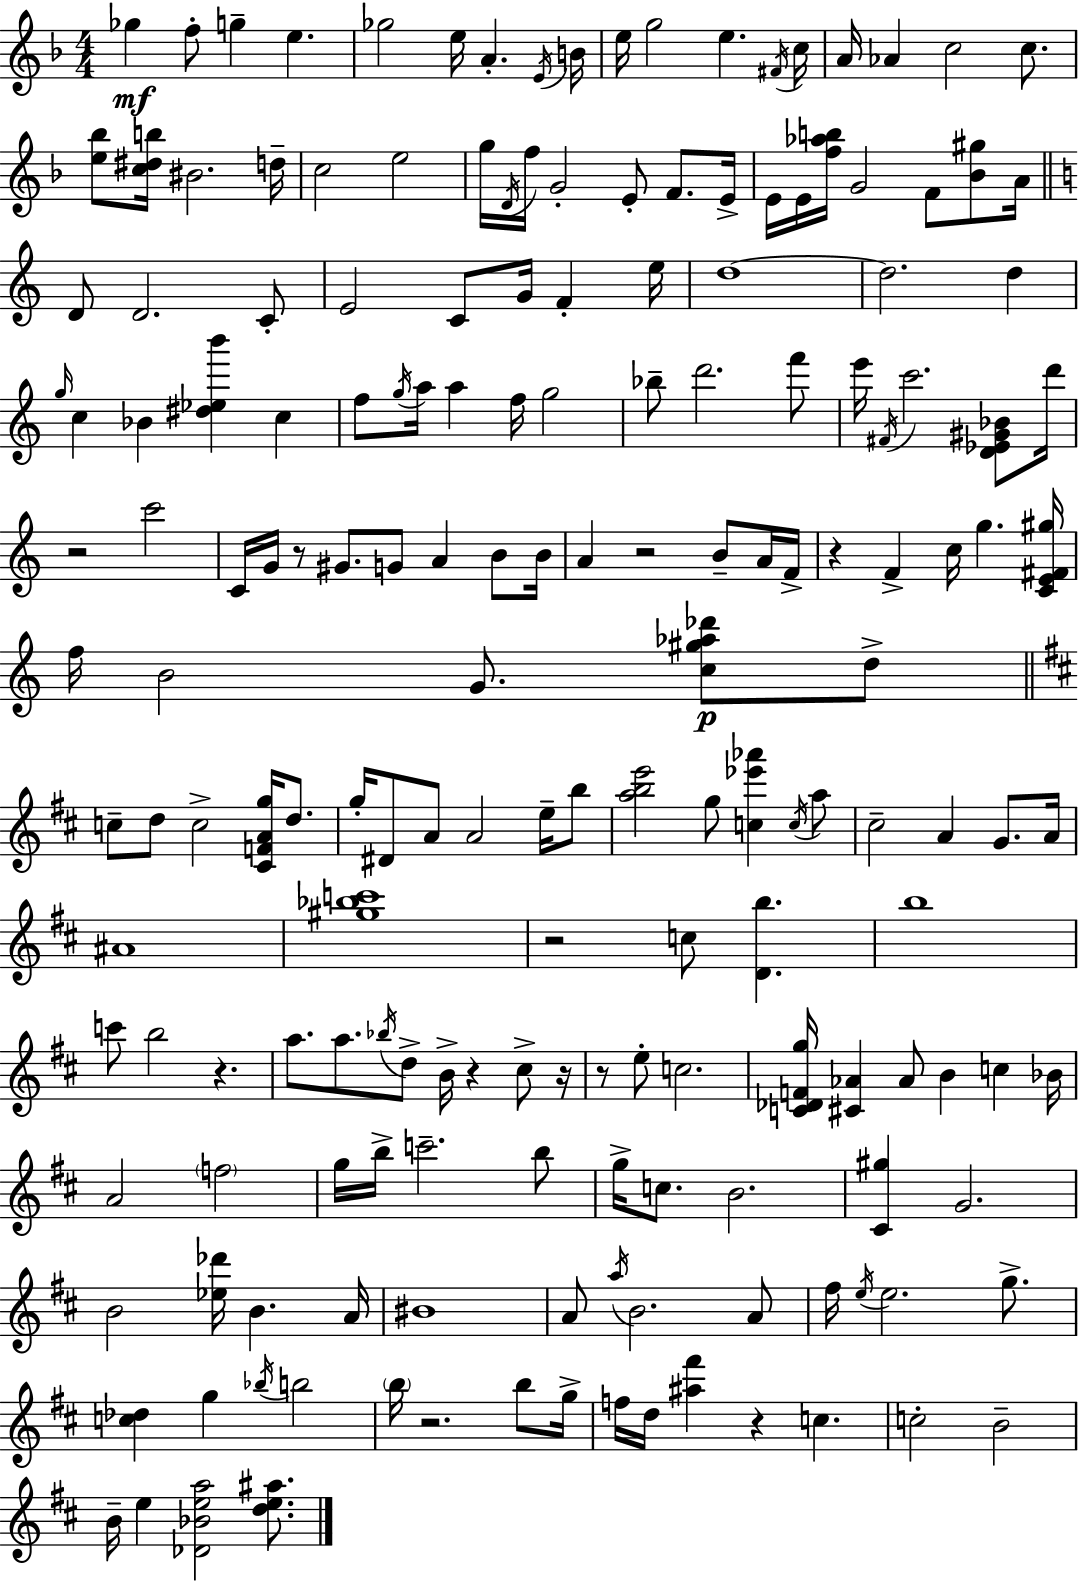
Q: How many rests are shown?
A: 11